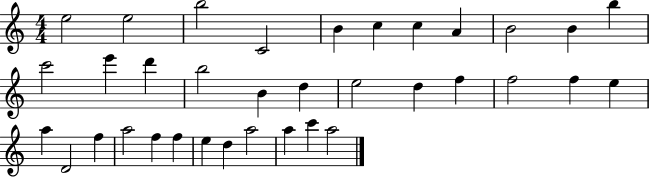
X:1
T:
M:4/4
L:1/8
K:C
e4 e4 | b4 C4 | B2 c2 c2 A2 | B4 B2 b2 |
c'4 e'2 d'2 | b4 B2 d2 | e4 d2 f2 | f4 f2 e2 |
a2 D4 f2 | a4 f2 f2 | e2 d2 a4 | a2 c'2 a4 |]